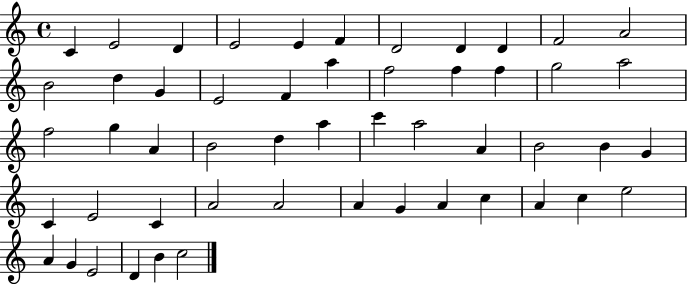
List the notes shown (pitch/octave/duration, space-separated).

C4/q E4/h D4/q E4/h E4/q F4/q D4/h D4/q D4/q F4/h A4/h B4/h D5/q G4/q E4/h F4/q A5/q F5/h F5/q F5/q G5/h A5/h F5/h G5/q A4/q B4/h D5/q A5/q C6/q A5/h A4/q B4/h B4/q G4/q C4/q E4/h C4/q A4/h A4/h A4/q G4/q A4/q C5/q A4/q C5/q E5/h A4/q G4/q E4/h D4/q B4/q C5/h